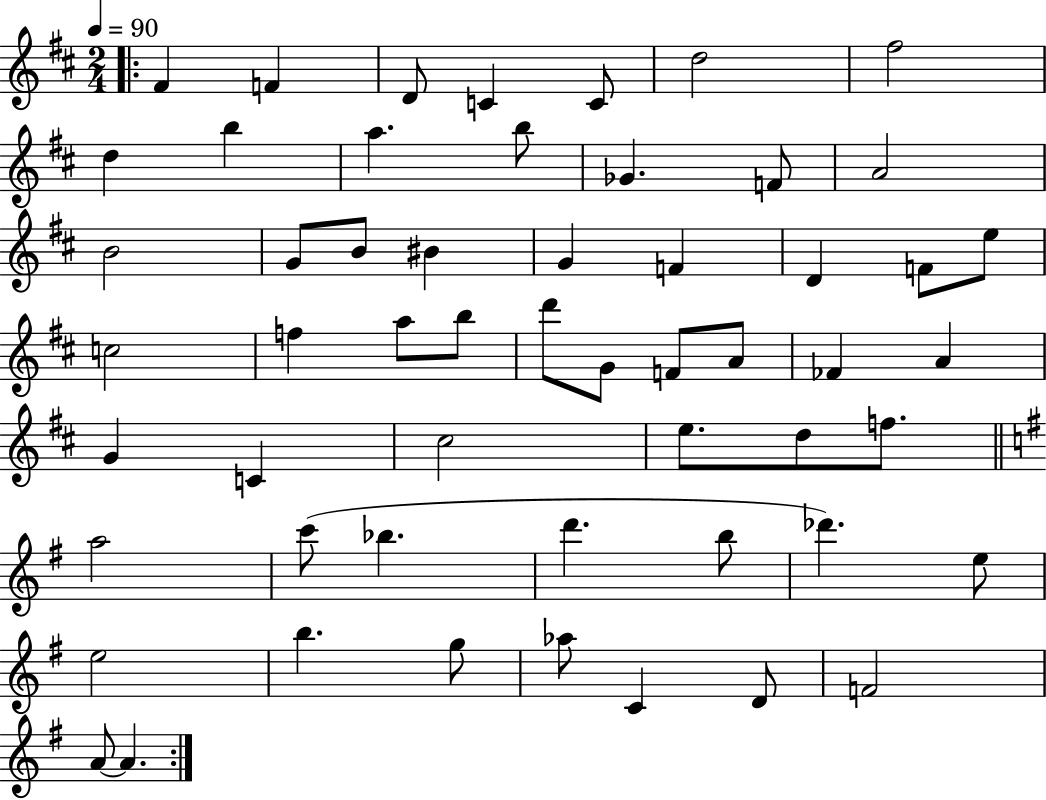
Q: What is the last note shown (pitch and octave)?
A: A4